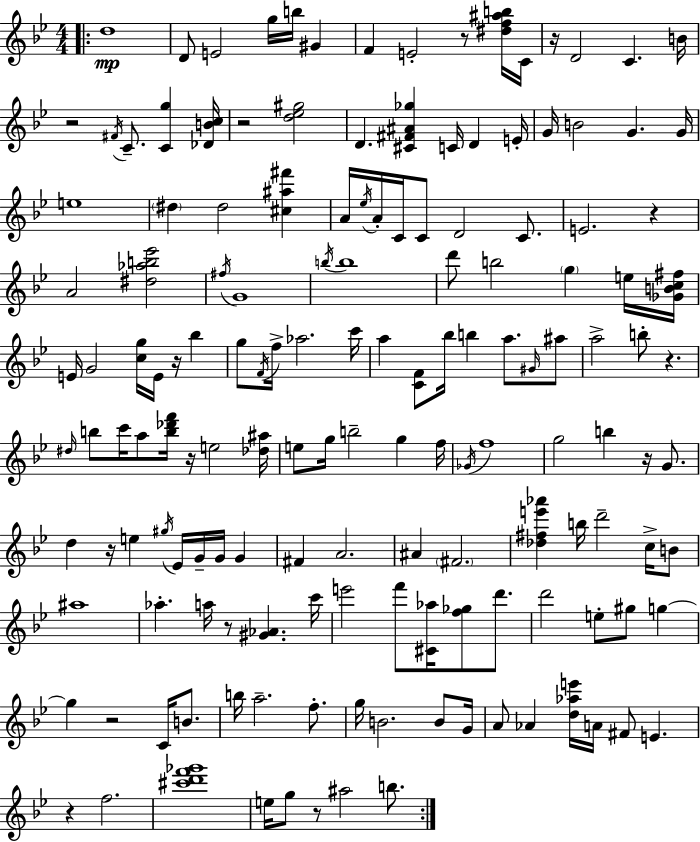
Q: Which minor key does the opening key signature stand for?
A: G minor